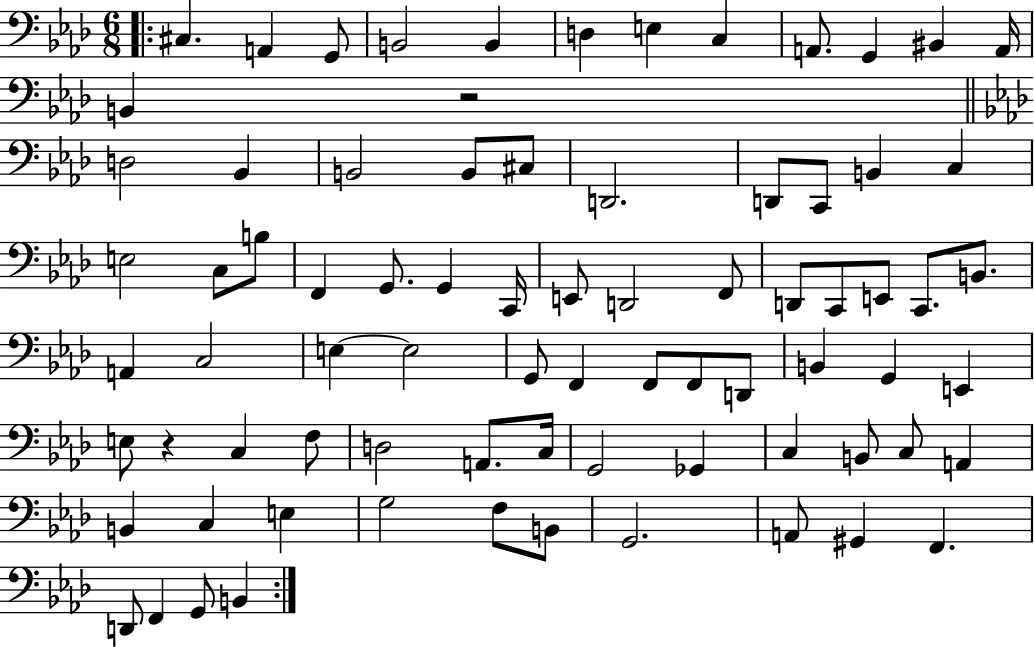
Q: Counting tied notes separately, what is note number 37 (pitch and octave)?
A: C2